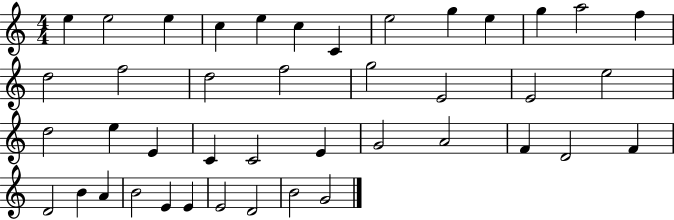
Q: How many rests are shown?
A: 0